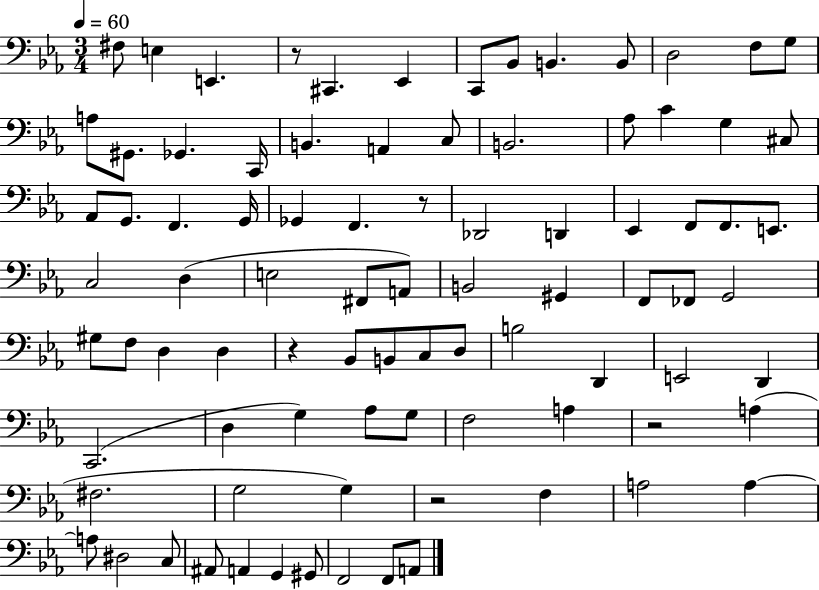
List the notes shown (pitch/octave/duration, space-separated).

F#3/e E3/q E2/q. R/e C#2/q. Eb2/q C2/e Bb2/e B2/q. B2/e D3/h F3/e G3/e A3/e G#2/e. Gb2/q. C2/s B2/q. A2/q C3/e B2/h. Ab3/e C4/q G3/q C#3/e Ab2/e G2/e. F2/q. G2/s Gb2/q F2/q. R/e Db2/h D2/q Eb2/q F2/e F2/e. E2/e. C3/h D3/q E3/h F#2/e A2/e B2/h G#2/q F2/e Fb2/e G2/h G#3/e F3/e D3/q D3/q R/q Bb2/e B2/e C3/e D3/e B3/h D2/q E2/h D2/q C2/h. D3/q G3/q Ab3/e G3/e F3/h A3/q R/h A3/q F#3/h. G3/h G3/q R/h F3/q A3/h A3/q A3/e D#3/h C3/e A#2/e A2/q G2/q G#2/e F2/h F2/e A2/e